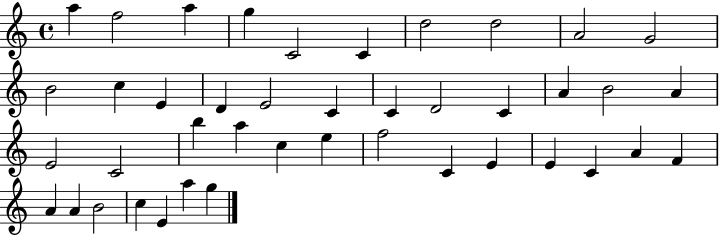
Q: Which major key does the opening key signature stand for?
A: C major